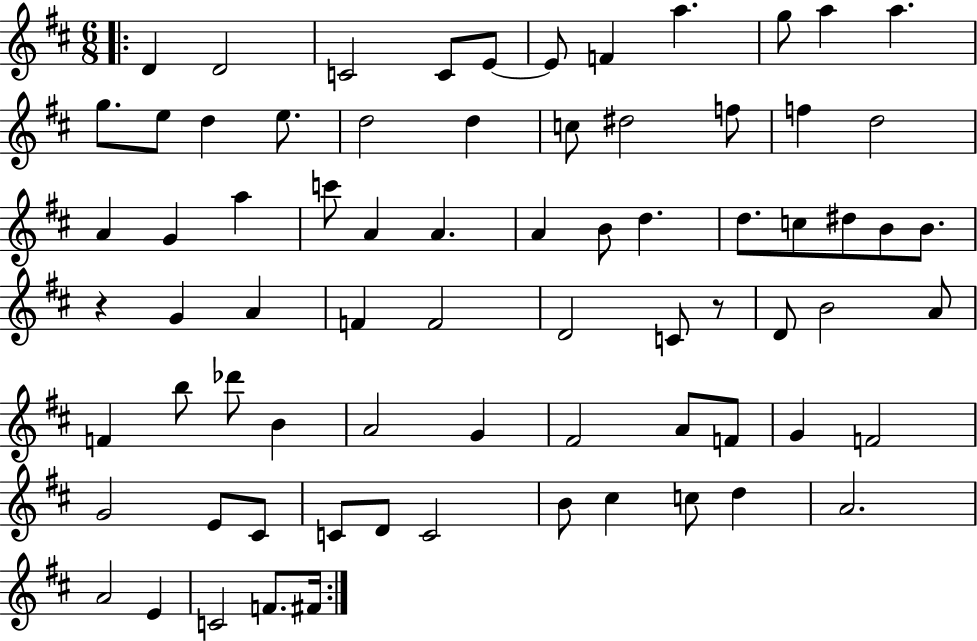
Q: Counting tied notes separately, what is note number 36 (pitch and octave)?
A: B4